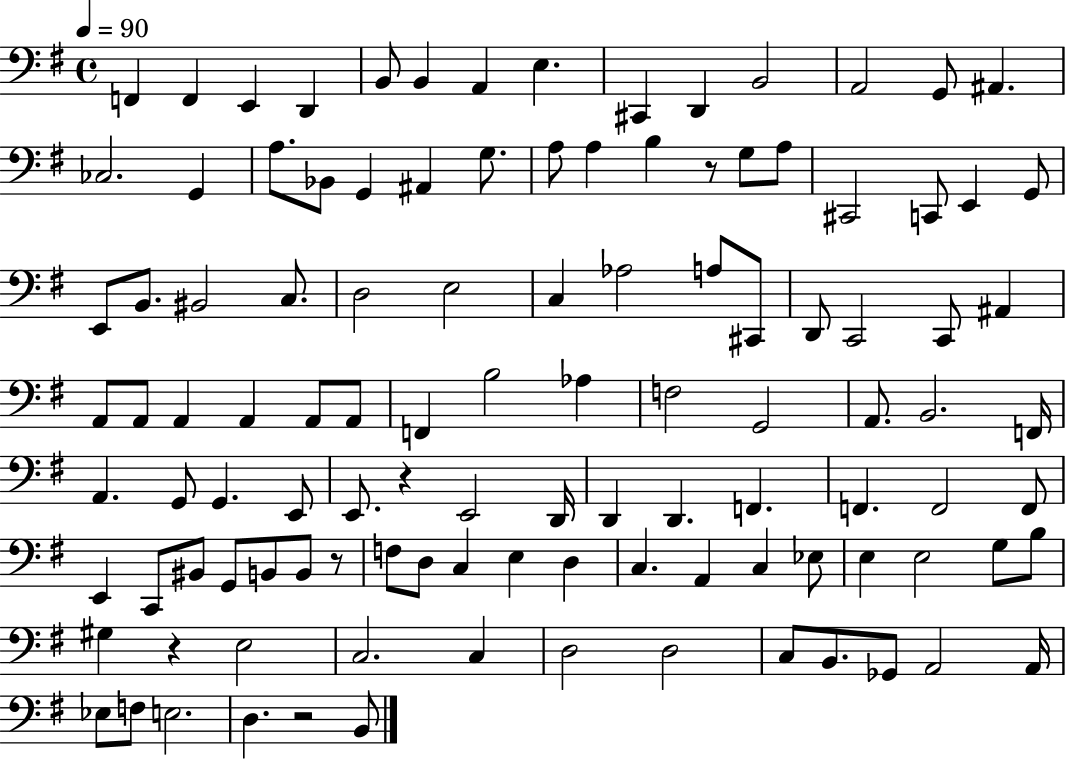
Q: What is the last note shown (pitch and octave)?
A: B2